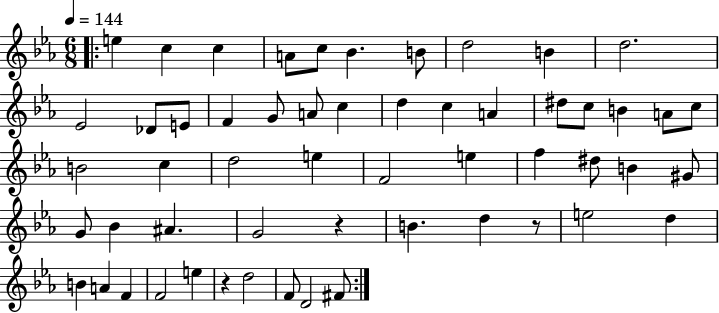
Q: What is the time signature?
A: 6/8